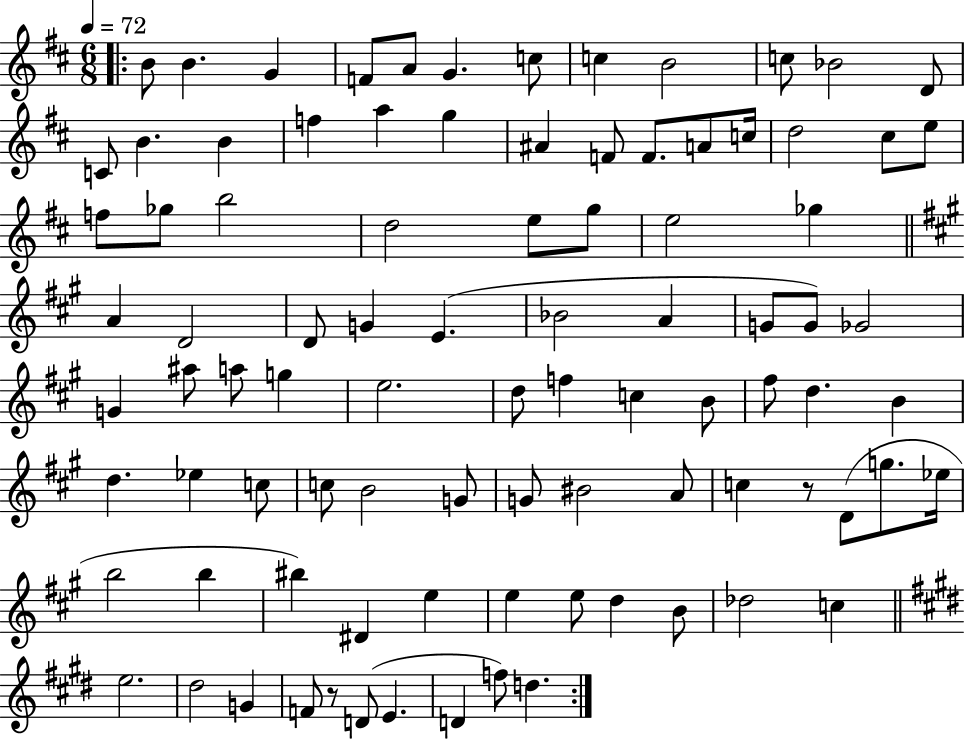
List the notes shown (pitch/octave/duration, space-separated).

B4/e B4/q. G4/q F4/e A4/e G4/q. C5/e C5/q B4/h C5/e Bb4/h D4/e C4/e B4/q. B4/q F5/q A5/q G5/q A#4/q F4/e F4/e. A4/e C5/s D5/h C#5/e E5/e F5/e Gb5/e B5/h D5/h E5/e G5/e E5/h Gb5/q A4/q D4/h D4/e G4/q E4/q. Bb4/h A4/q G4/e G4/e Gb4/h G4/q A#5/e A5/e G5/q E5/h. D5/e F5/q C5/q B4/e F#5/e D5/q. B4/q D5/q. Eb5/q C5/e C5/e B4/h G4/e G4/e B#4/h A4/e C5/q R/e D4/e G5/e. Eb5/s B5/h B5/q B#5/q D#4/q E5/q E5/q E5/e D5/q B4/e Db5/h C5/q E5/h. D#5/h G4/q F4/e R/e D4/e E4/q. D4/q F5/e D5/q.